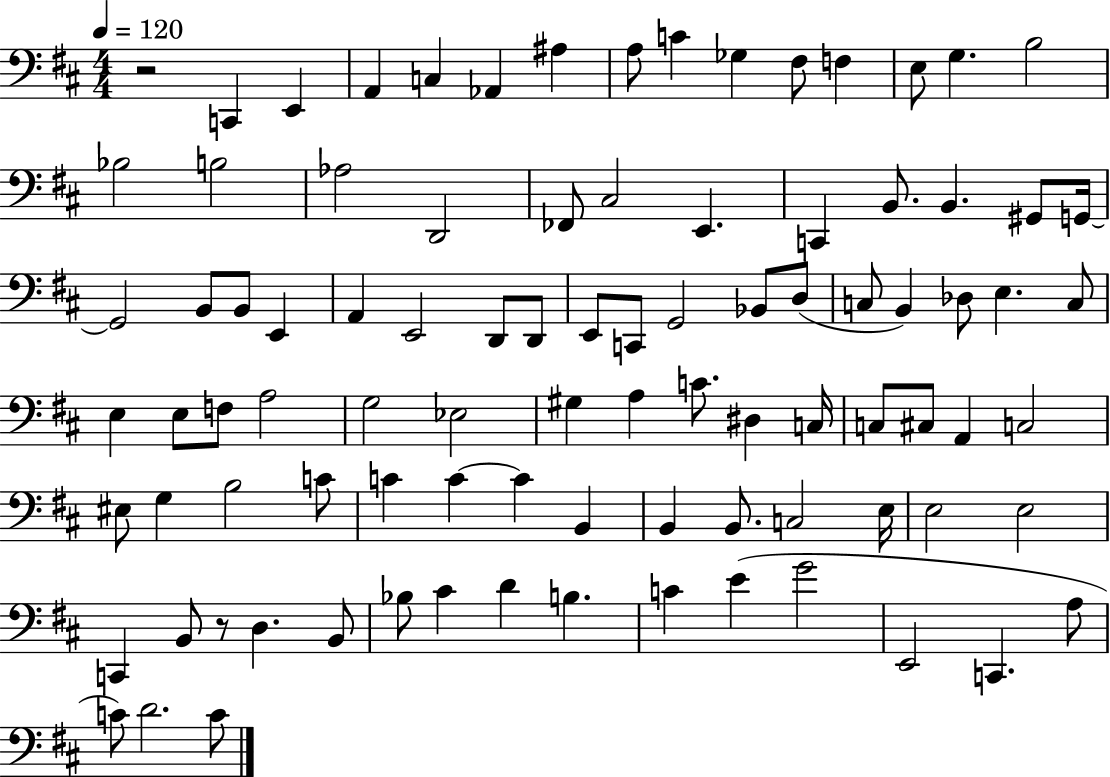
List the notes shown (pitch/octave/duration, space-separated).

R/h C2/q E2/q A2/q C3/q Ab2/q A#3/q A3/e C4/q Gb3/q F#3/e F3/q E3/e G3/q. B3/h Bb3/h B3/h Ab3/h D2/h Fb2/e C#3/h E2/q. C2/q B2/e. B2/q. G#2/e G2/s G2/h B2/e B2/e E2/q A2/q E2/h D2/e D2/e E2/e C2/e G2/h Bb2/e D3/e C3/e B2/q Db3/e E3/q. C3/e E3/q E3/e F3/e A3/h G3/h Eb3/h G#3/q A3/q C4/e. D#3/q C3/s C3/e C#3/e A2/q C3/h E#3/e G3/q B3/h C4/e C4/q C4/q C4/q B2/q B2/q B2/e. C3/h E3/s E3/h E3/h C2/q B2/e R/e D3/q. B2/e Bb3/e C#4/q D4/q B3/q. C4/q E4/q G4/h E2/h C2/q. A3/e C4/e D4/h. C4/e